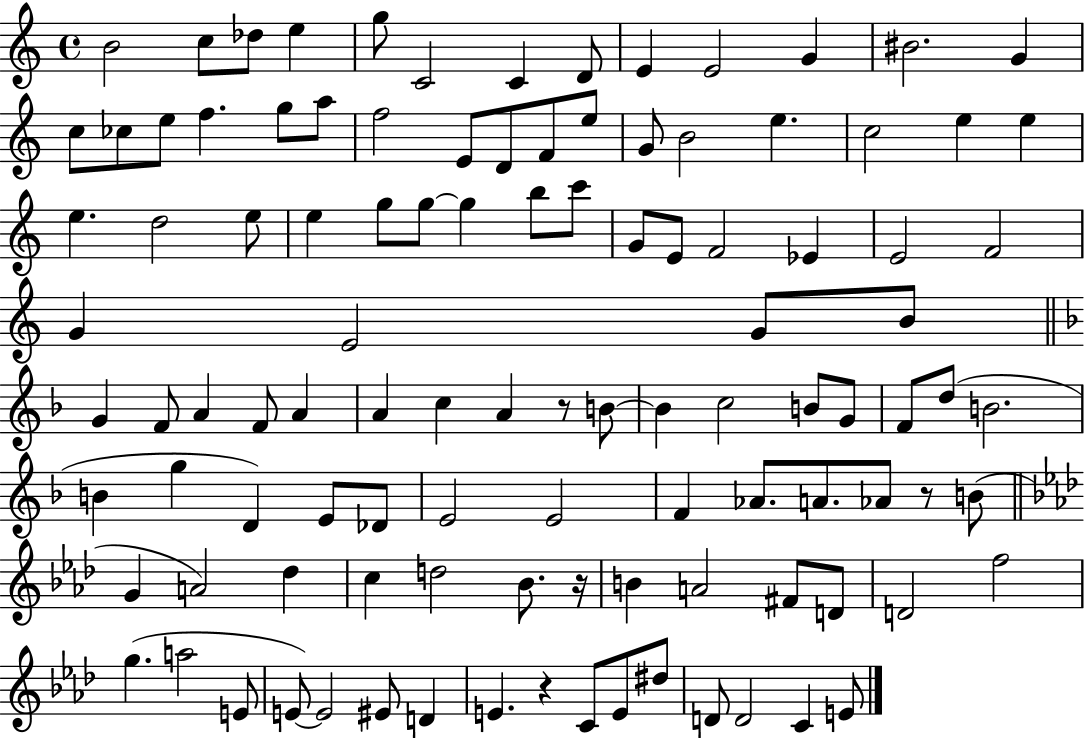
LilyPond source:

{
  \clef treble
  \time 4/4
  \defaultTimeSignature
  \key c \major
  b'2 c''8 des''8 e''4 | g''8 c'2 c'4 d'8 | e'4 e'2 g'4 | bis'2. g'4 | \break c''8 ces''8 e''8 f''4. g''8 a''8 | f''2 e'8 d'8 f'8 e''8 | g'8 b'2 e''4. | c''2 e''4 e''4 | \break e''4. d''2 e''8 | e''4 g''8 g''8~ g''4 b''8 c'''8 | g'8 e'8 f'2 ees'4 | e'2 f'2 | \break g'4 e'2 g'8 b'8 | \bar "||" \break \key f \major g'4 f'8 a'4 f'8 a'4 | a'4 c''4 a'4 r8 b'8~ | b'4 c''2 b'8 g'8 | f'8 d''8( b'2. | \break b'4 g''4 d'4) e'8 des'8 | e'2 e'2 | f'4 aes'8. a'8. aes'8 r8 b'8( | \bar "||" \break \key aes \major g'4 a'2) des''4 | c''4 d''2 bes'8. r16 | b'4 a'2 fis'8 d'8 | d'2 f''2 | \break g''4.( a''2 e'8 | e'8~) e'2 eis'8 d'4 | e'4. r4 c'8 e'8 dis''8 | d'8 d'2 c'4 e'8 | \break \bar "|."
}